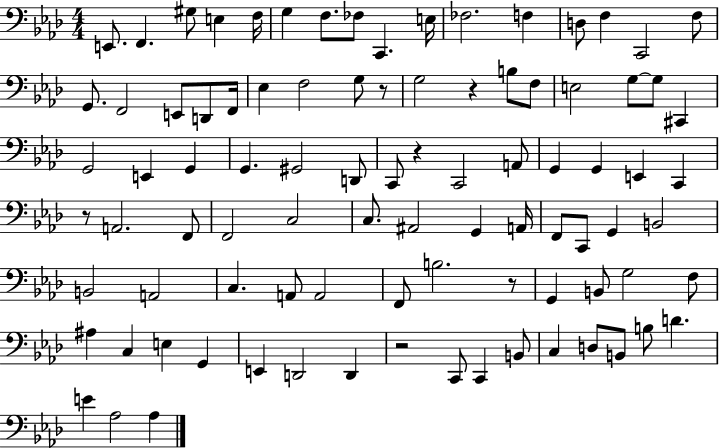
E2/e. F2/q. G#3/e E3/q F3/s G3/q F3/e. Fb3/e C2/q. E3/s Fb3/h. F3/q D3/e F3/q C2/h F3/e G2/e. F2/h E2/e D2/e F2/s Eb3/q F3/h G3/e R/e G3/h R/q B3/e F3/e E3/h G3/e G3/e C#2/q G2/h E2/q G2/q G2/q. G#2/h D2/e C2/e R/q C2/h A2/e G2/q G2/q E2/q C2/q R/e A2/h. F2/e F2/h C3/h C3/e. A#2/h G2/q A2/s F2/e C2/e G2/q B2/h B2/h A2/h C3/q. A2/e A2/h F2/e B3/h. R/e G2/q B2/e G3/h F3/e A#3/q C3/q E3/q G2/q E2/q D2/h D2/q R/h C2/e C2/q B2/e C3/q D3/e B2/e B3/e D4/q. E4/q Ab3/h Ab3/q